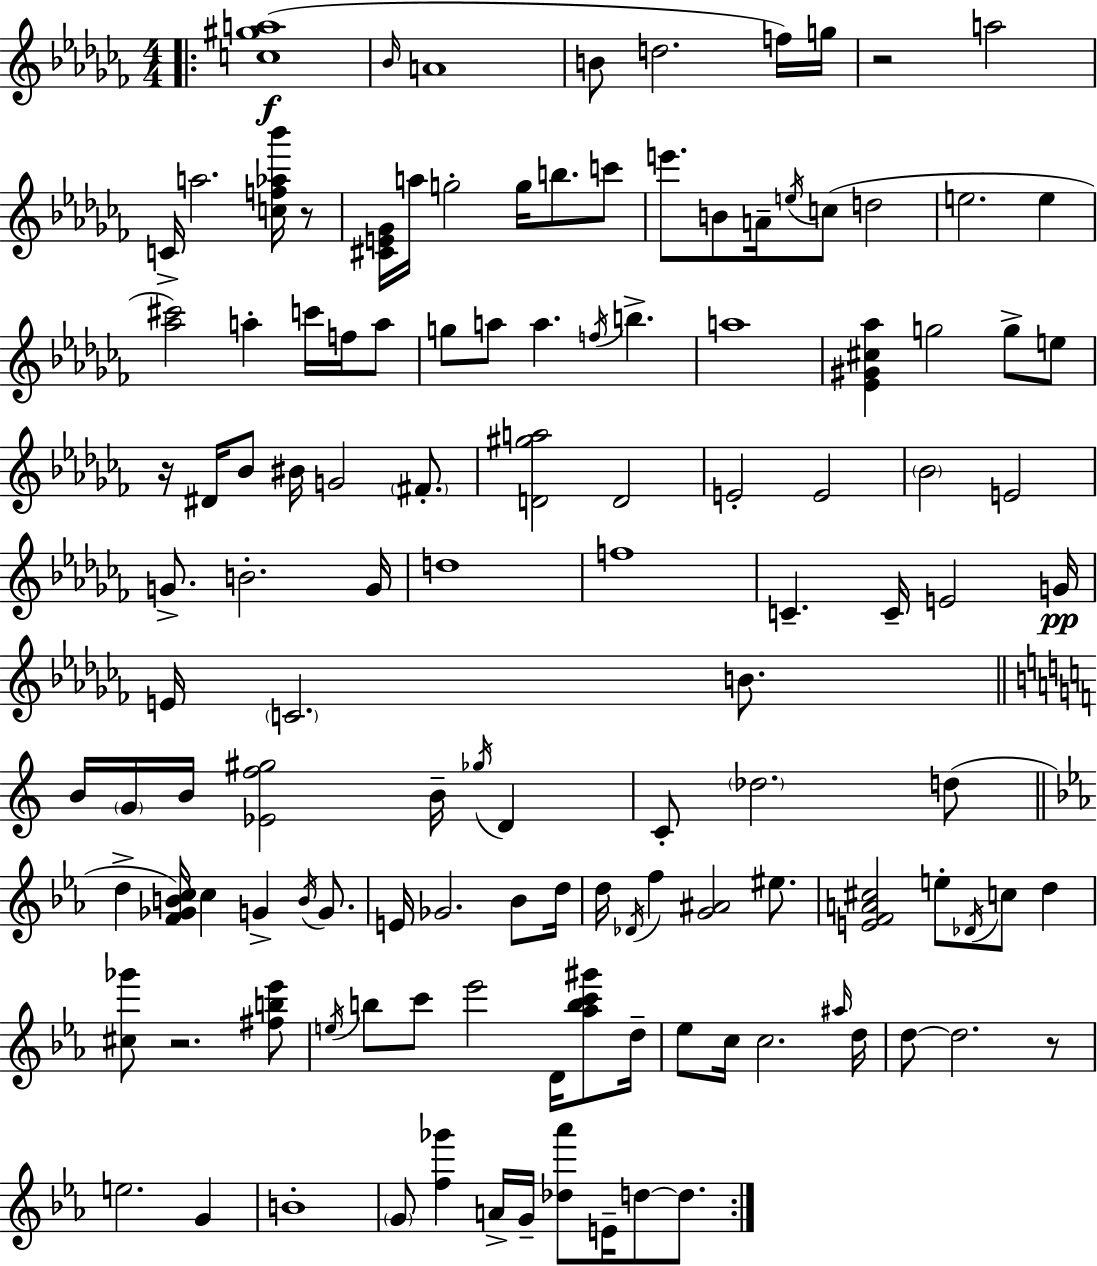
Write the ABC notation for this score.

X:1
T:
M:4/4
L:1/8
K:Abm
|: (!f![=c^g=a]8 | {B/2} =A8 | =B =d6 =f/2) =g/2 | z4 =a4 |
!accent!=C/2 =a6 [=c=f_ab']/2 z | [^C=EG]/2 =a/2 .=g4 =g/2 =b3/2 =c' | =e'3/2 =B !tenuto!=A/2 {/=e/2} (=c =d4 | =e6 =e2 |
[a^c']4) .=a2 =c'/2 =f/2 =a | =g =a =a3 {/=f/2} !accent!=b3 | =a8 | [E^G^ca]2 =g4 !accent!=g =e |
z/2 ^D/2 B ^B/2 =G4 .^F3/2 | [=D^g=a]4 =D4 | .=E4 =E4 | B4 =E4 |
!accent!=G3/2 .=B6 =G/2 | =d8 | =f8 | !tenuto!=C3 !tenuto!=C/2 =E4 !pp!=G/2 |
=E/2 =C6 =B3/2 ||
K:C
B/2 G/2 B/2 [_Ef^g]4 !tenuto!B/2 {/_g/2} D2 | .C _d6 (=d ||
K:Eb
!accent!d2 [F_G=Bc]/2) c2 !accent!=G2 {/=B/2} =G3/2 | =E/2 _G6 B d/2 | d/2 {/_D/2} f2 [G^A]4 ^e3/2 | [=EF=A^c]4 .=e {/_D/2} =c =d2 |
[^c_g'] z6 [^f=be'] | {/=e/2} =b c' _e'4 D/2 [a=bc'^g'] !tenuto!d/2 | e c/2 c6 {^a/2} d/2 | d- d6 z |
=e6 G2 | .=B8 | G [f_g']2 !accent!=A/2 !tenuto!=G/2 [_d_a'] !tenuto!=E/2 =d- =d3/2 :|